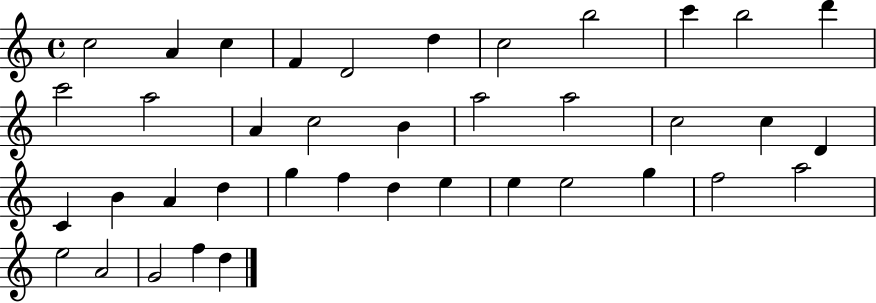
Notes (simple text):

C5/h A4/q C5/q F4/q D4/h D5/q C5/h B5/h C6/q B5/h D6/q C6/h A5/h A4/q C5/h B4/q A5/h A5/h C5/h C5/q D4/q C4/q B4/q A4/q D5/q G5/q F5/q D5/q E5/q E5/q E5/h G5/q F5/h A5/h E5/h A4/h G4/h F5/q D5/q